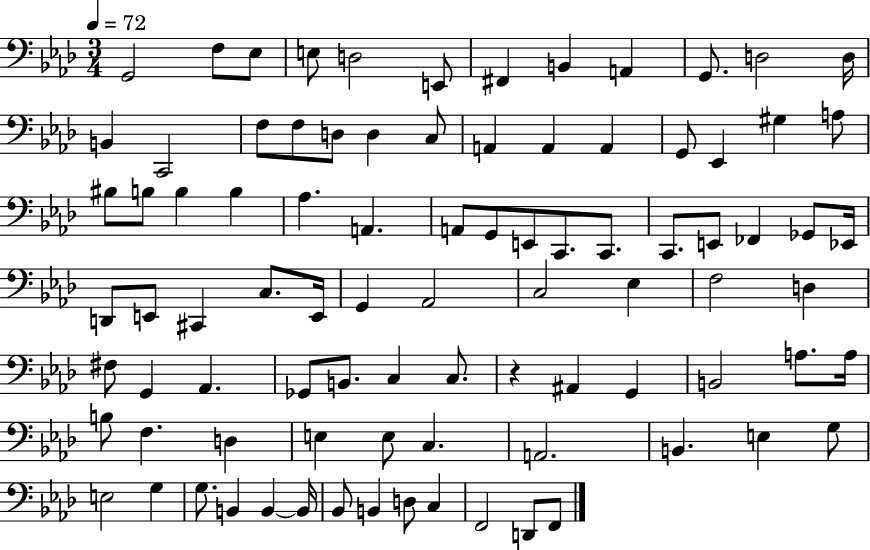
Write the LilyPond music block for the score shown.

{
  \clef bass
  \numericTimeSignature
  \time 3/4
  \key aes \major
  \tempo 4 = 72
  g,2 f8 ees8 | e8 d2 e,8 | fis,4 b,4 a,4 | g,8. d2 d16 | \break b,4 c,2 | f8 f8 d8 d4 c8 | a,4 a,4 a,4 | g,8 ees,4 gis4 a8 | \break bis8 b8 b4 b4 | aes4. a,4. | a,8 g,8 e,8 c,8. c,8. | c,8. e,8 fes,4 ges,8 ees,16 | \break d,8 e,8 cis,4 c8. e,16 | g,4 aes,2 | c2 ees4 | f2 d4 | \break fis8 g,4 aes,4. | ges,8 b,8. c4 c8. | r4 ais,4 g,4 | b,2 a8. a16 | \break b8 f4. d4 | e4 e8 c4. | a,2. | b,4. e4 g8 | \break e2 g4 | g8. b,4 b,4~ b,16 | bes,8 b,4 d8 c4 | f,2 d,8 f,8 | \break \bar "|."
}